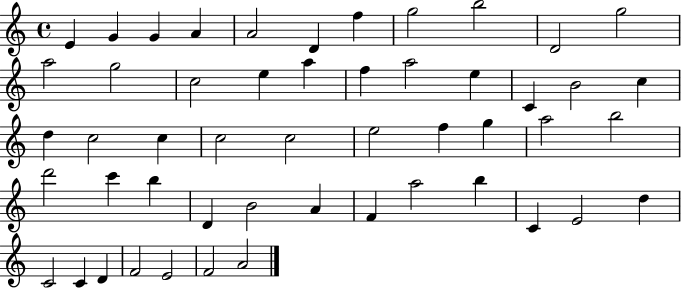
X:1
T:
M:C
L:1/8
K:C
E2 G2 G2 A2 | A4 D2 f2 | g4 b4 | D4 g4 |
a4 g4 | c4 e2 a2 | f2 a4 e2 | C2 B4 c2 |
d2 c4 c2 | c4 c4 | e4 f2 g2 | a4 b4 |
d'4 c'2 b2 | D2 B4 A2 | F2 a4 b2 | C2 E4 d2 |
C4 C2 D2 | F4 E4 | F4 A4 |]